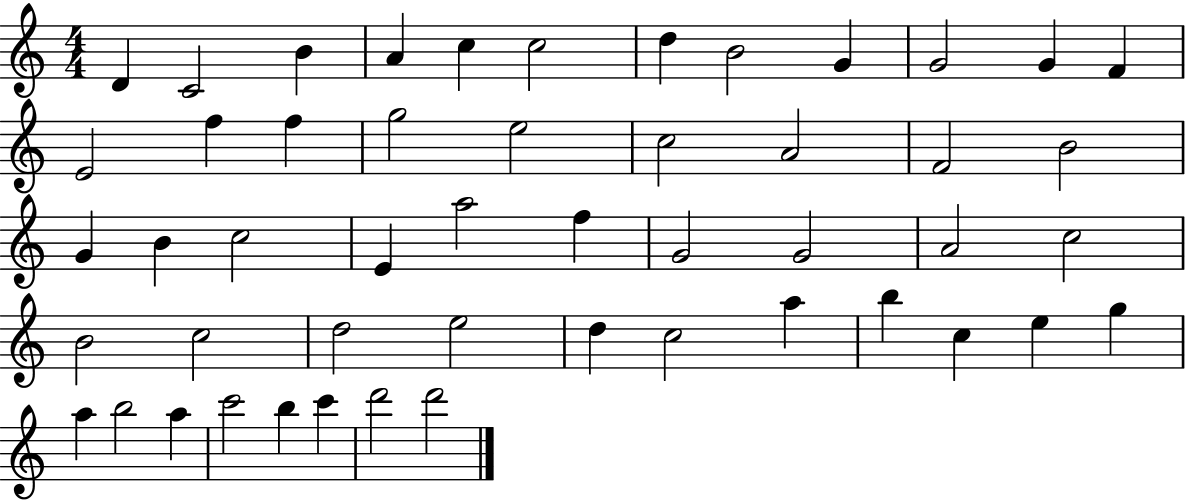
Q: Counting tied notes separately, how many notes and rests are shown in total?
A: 50